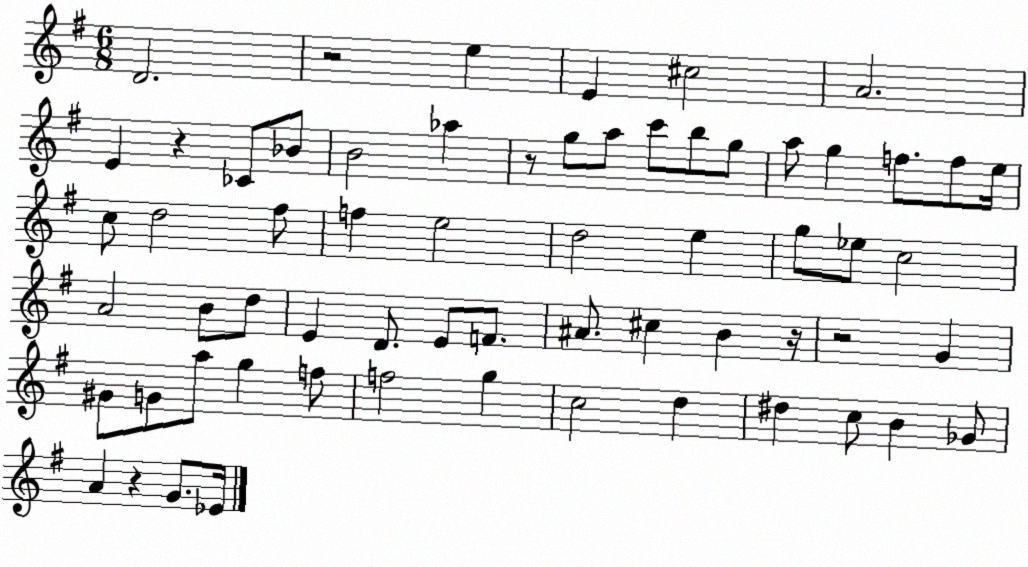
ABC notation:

X:1
T:
M:6/8
L:1/8
K:G
D6 | z4 e2 | E2 ^c4 | A6 |
E2 z2 _C _B | B4 _a2 | z g a c' b g | a g2 =f3/2 =f e/2 |
c d4 f | =f2 e4 | d4 e2 | g _e c4 |
A4 B d | E2 D3/2 E =F3/2 | ^A3/2 ^c2 B2 z/2 | z4 G2 |
^G =G a =g2 =f | =f4 g2 | c4 d2 | ^d2 c B2 _G |
A2 z2 G3/2 _E/2 |]